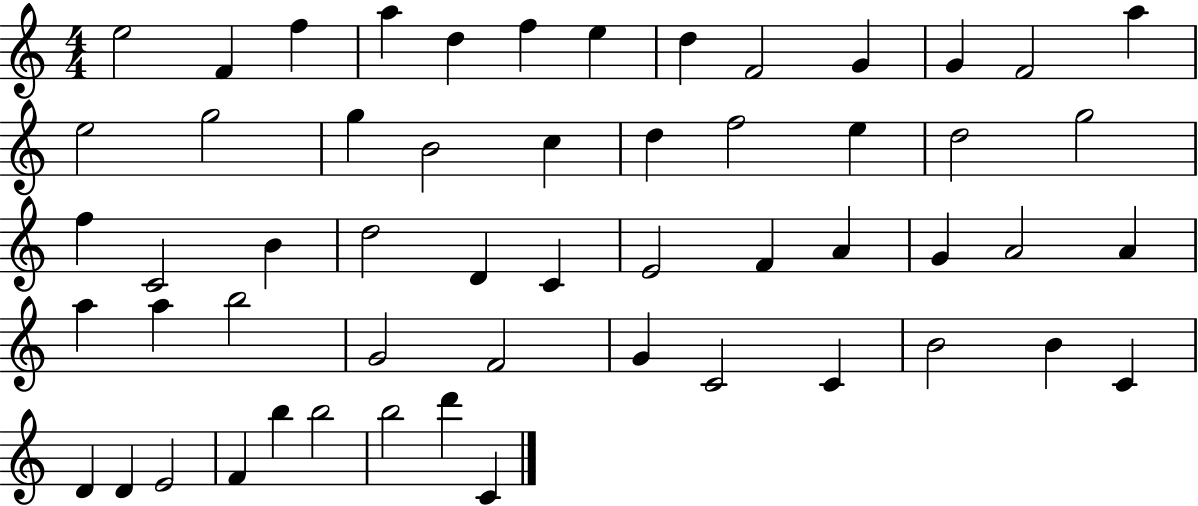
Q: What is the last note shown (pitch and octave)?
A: C4